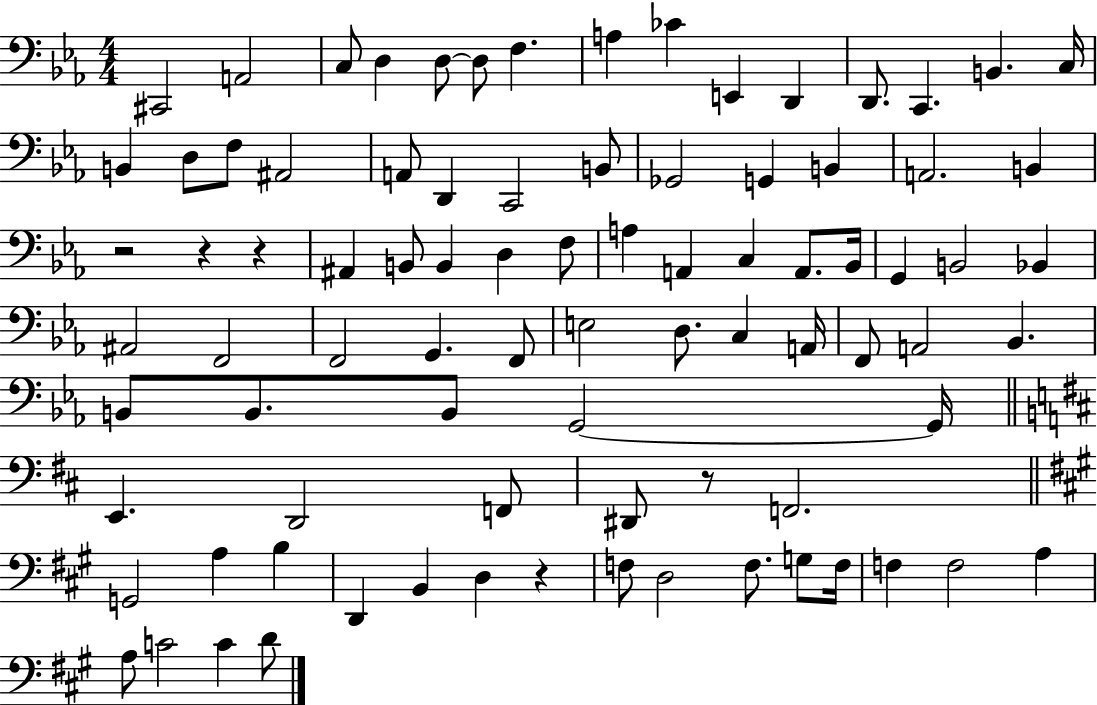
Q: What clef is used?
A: bass